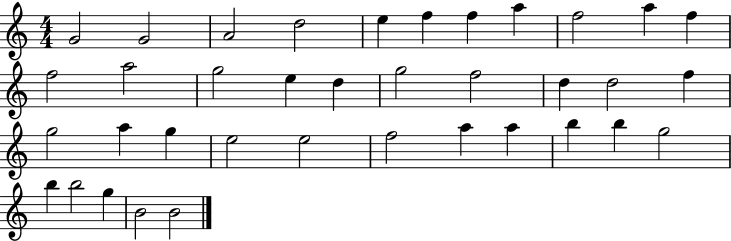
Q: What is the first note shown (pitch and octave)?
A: G4